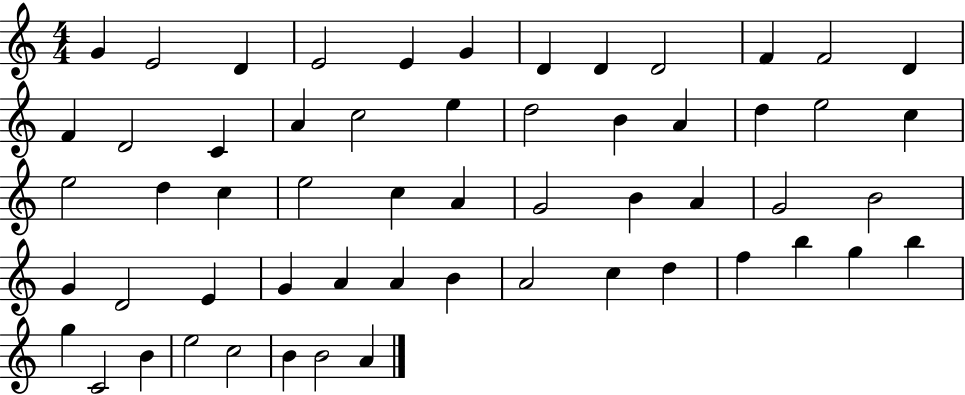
{
  \clef treble
  \numericTimeSignature
  \time 4/4
  \key c \major
  g'4 e'2 d'4 | e'2 e'4 g'4 | d'4 d'4 d'2 | f'4 f'2 d'4 | \break f'4 d'2 c'4 | a'4 c''2 e''4 | d''2 b'4 a'4 | d''4 e''2 c''4 | \break e''2 d''4 c''4 | e''2 c''4 a'4 | g'2 b'4 a'4 | g'2 b'2 | \break g'4 d'2 e'4 | g'4 a'4 a'4 b'4 | a'2 c''4 d''4 | f''4 b''4 g''4 b''4 | \break g''4 c'2 b'4 | e''2 c''2 | b'4 b'2 a'4 | \bar "|."
}